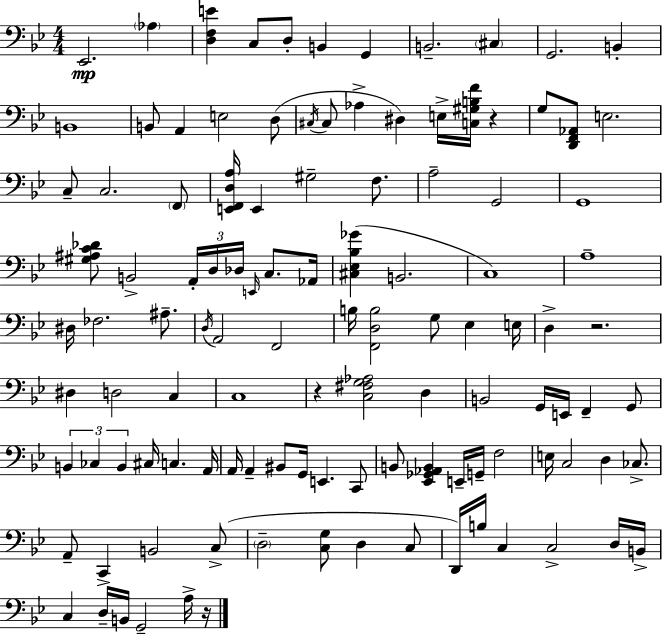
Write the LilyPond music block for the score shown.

{
  \clef bass
  \numericTimeSignature
  \time 4/4
  \key g \minor
  ees,2.\mp \parenthesize aes4 | <d f e'>4 c8 d8-. b,4 g,4 | b,2.-- \parenthesize cis4 | g,2. b,4-. | \break b,1 | b,8 a,4 e2 d8( | \acciaccatura { cis16 } cis8 aes4-> dis4) e16-> <c gis b f'>16 r4 | g8 <d, f, aes,>8 e2. | \break c8-- c2. \parenthesize f,8 | <e, f, d a>16 e,4 gis2-- f8. | a2-- g,2 | g,1 | \break <gis ais c' des'>8 b,2-> \tuplet 3/2 { a,16-. d16 des16 } \grace { e,16 } c8. aes,16 | <cis ees bes ges'>4( b,2. | c1) | a1-- | \break dis16 fes2. ais8.-- | \acciaccatura { d16 } a,2 f,2 | b16 <f, d b>2 g8 ees4 e16 | d4-> r2. | \break dis4 d2 c4 | c1 | r4 <c fis g aes>2 d4 | b,2 g,16 e,16 f,4-- g,8 | \break \tuplet 3/2 { b,4 ces4 b,4 } cis16 c4. a,16 | a,16 a,4-- bis,8 g,16 e,4. c,8 | b,8 <ees, ges, aes, b,>4 e,16-- g,16-- f2 | e16 c2 d4 ces8.-> | \break a,8-- c,4-> b,2 c8->( | \parenthesize d2-- <c g>8 d4 c8 | d,16) b16 c4 c2-> d16 b,16-> | c4 d16-- b,16 g,2-- a16-> r16 | \break \bar "|."
}